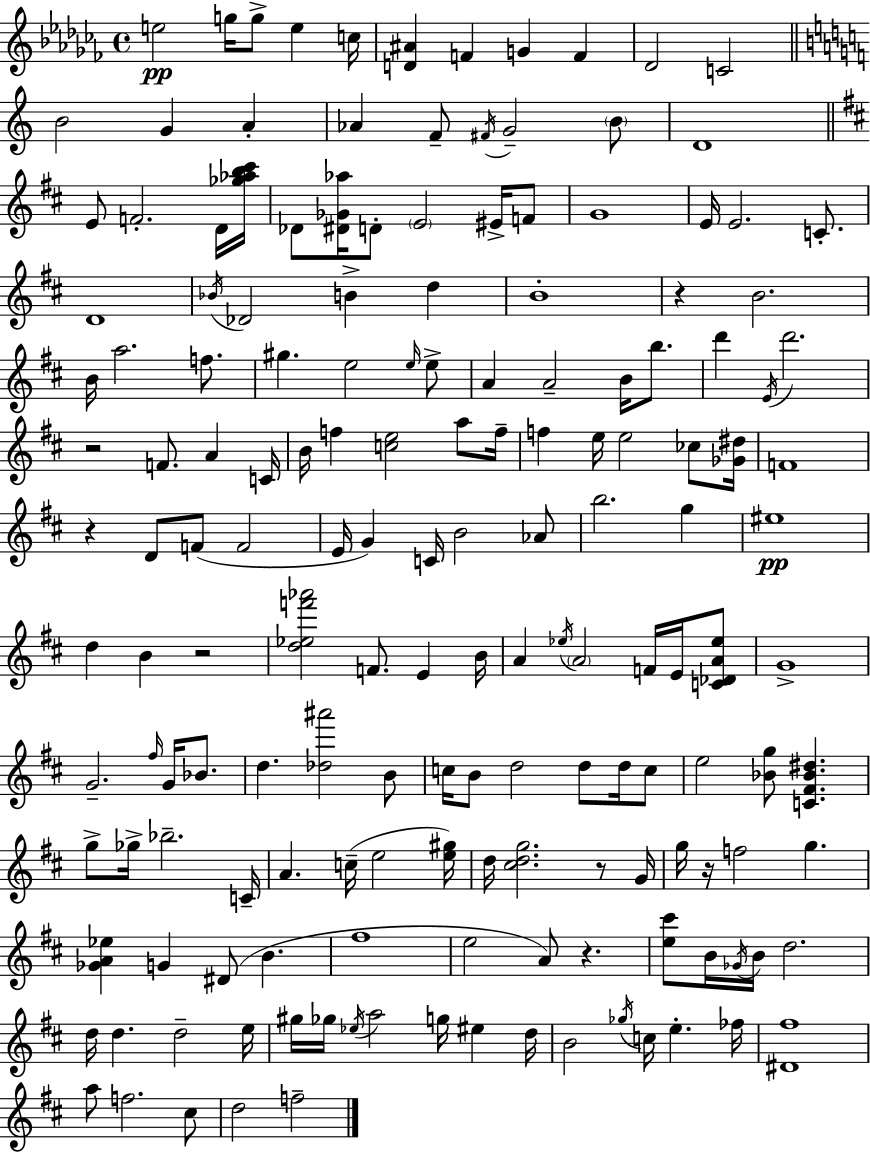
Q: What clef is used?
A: treble